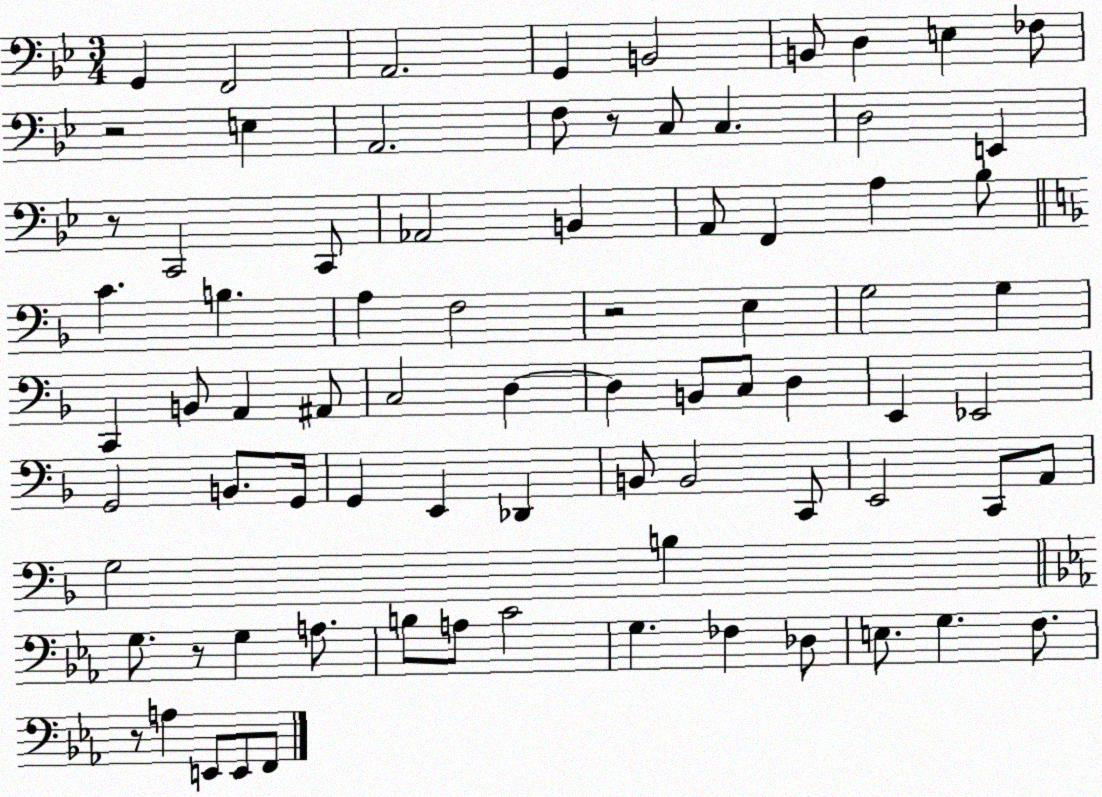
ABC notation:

X:1
T:
M:3/4
L:1/8
K:Bb clef=bass
G,,2 F,,4 | A,,6 | G,,2 =B,,4 | =B,, D,2 =E,2 _F, |
z4 =E,2 | A,,6 | F, z C, C,3 | D,4 =E,,2 |
z C,,4 C,, | _A,,4 =B,,2 | A,, F,,2 A,2 B, ||
K:Dm clef=bass
C3 =B,3 | A,2 F,4 | z4 E,2 | G,4 G,2 |
C,,2 =B,, A,,2 ^A,, | C,4 D,2- | D,2 =B,, C, D,2 | E,,2 _E,,4 |
G,,4 =B,,3/2 G,,/2 | G,,2 E,,2 _D,,2 | =B,, =B,,4 C,, | E,,4 C,, A,, |
G,4 =B,2 ||
K:Cm clef=bass
G,3/2 z G,2 =A,3/2 | =B, =A, C4 | G,3 _F,2 _D, | =E,3/2 G,3 F,3/2 |
z =A,2 =E,, =E,, F,, |]